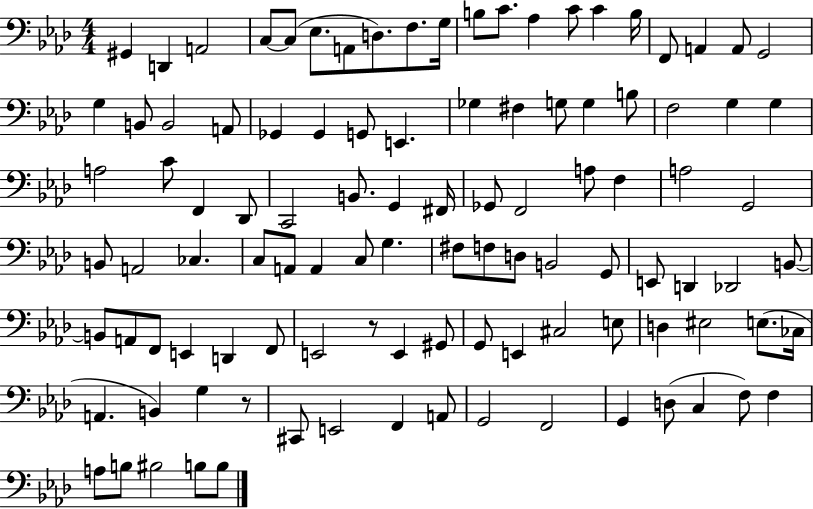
X:1
T:
M:4/4
L:1/8
K:Ab clef=bass
^G,,2 =D,,2 =A,,4 | C,- (C, E,3/2 =A,, =D,3/2) F,3/2 G,/2 | =B, C3/2 A,2 C C2 =B,/2 | F,, =A,,2 =A,, G,,4 |
G,2 =B,, =B,,4 =A,, | _G,,2 _G,,2 =G,, =E,,3 | _G,2 ^F,2 =G, =G,2 =B, | F,4 G,2 G,2 |
=A,4 C F,,2 D,, | C,,4 =B,,3/2 G,,2 ^F,,/2 | _G,, F,,4 =A, F,2 | =A,4 G,,4 |
=B,, =A,,4 _C,3 | C, =A,, =A,,2 C, G,3 | ^F, =F, =D, =B,,4 G,, | =E,, =D,,2 _D,,4 =B,,- |
=B,, =A,, F,, =E,,2 =D,,2 F,, | =E,,4 z =E,,2 ^G,, | G,, =E,,2 ^C,4 =E, | =D,2 ^E,4 (=E,3/2 _C,/2 |
=A,,3 =B,,2) G,2 z | ^C,, =E,,4 F,,2 =A,, | G,,4 F,,4 | G,,2 (=D, C,2 F,) F,2 |
=A, =B, ^B,4 =B, =B, |]